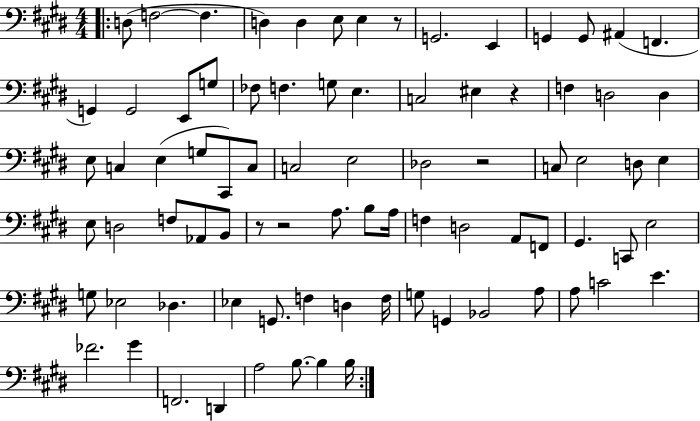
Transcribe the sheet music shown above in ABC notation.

X:1
T:
M:4/4
L:1/8
K:E clef=bass
|: (=D, =F,4- =F,3 | =D,2) =D,2 E, E,2 z | =G,,6 E,,2 | =G,,2 =G,, (^A,,2 =F,,3 |
=G,,2) =G,,4 E,, =G, | _F, =F,3 =G, E,3 | =C,4 ^E,2 z2 | =F,2 =D,4 =D,2 |
E, =C,2 (E,2 =G, ^C,,) =C, | =C,4 E,4 | _D,4 z4 | =C, E,4 =D, E,2 |
E, =D,4 =F, _A,, B,, | z z4 A,3/2 B, A,/2 | =F,2 =D,4 A,, =F,, | G,,3 =C,, E,4 |
=G, _E,4 _D,3 | _E,2 =G,,3/2 =F,2 =D,2 =F,/2 | =G, =G,,2 _B,,4 A, | A, =C4 E3 |
_F6 G2 | =F,,6 =D,,2 | A,4 B,3/2- B,2 B,/2 :|